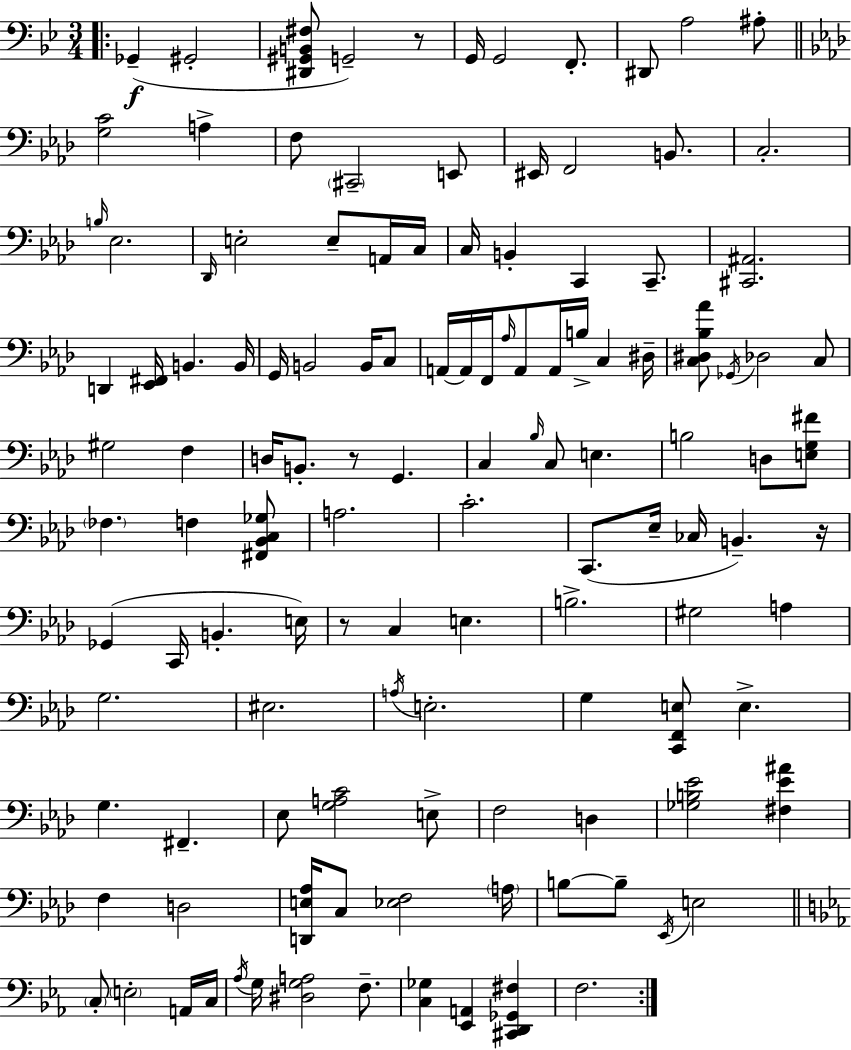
{
  \clef bass
  \numericTimeSignature
  \time 3/4
  \key g \minor
  \repeat volta 2 { \bar ".|:" ges,4--(\f gis,2-. | <dis, gis, b, fis>8 g,2--) r8 | g,16 g,2 f,8.-. | dis,8 a2 ais8-. | \break \bar "||" \break \key aes \major <g c'>2 a4-> | f8 \parenthesize cis,2-- e,8 | eis,16 f,2 b,8. | c2.-. | \break \grace { b16 } ees2. | \grace { des,16 } e2-. e8-- a,16 c16 | c16 b,4-. c,4 c,8.-- | <cis, ais,>2. | \break d,4 <ees, fis,>16 b,4. b,16 | g,16 b,2 b,16 c8 | a,16~ a,16 f,16 \grace { aes16 } a,8 a,16 b16-> c4 dis16-- | <c dis bes aes'>8 \acciaccatura { ges,16 } des2 c8 | \break gis2 f4 | d16 b,8.-. r8 g,4. | c4 \grace { bes16 } c8 e4. | b2 d8 <e g fis'>8 | \break \parenthesize fes4. f4 <fis, bes, c ges>8 | a2. | c'2.-. | c,8.( ees16-- ces16 b,4.--) r16 | \break ges,4( c,16 b,4.-. e16) | r8 c4 e4. | b2.-> | gis2 a4 | \break g2. | eis2. | \acciaccatura { a16 } e2.-. | g4 <c, f, e>8 e4.-> | \break g4. fis,4.-- | ees8 <g a c'>2 e8-> | f2 d4 | <ges b ees'>2 <fis ees' ais'>4 | \break f4 d2 | <d, e aes>16 c8 <ees f>2 \parenthesize a16 | b8~ b8-- \acciaccatura { ees,16 } e2 | \bar "||" \break \key ees \major \parenthesize c8-. \parenthesize e2-. a,16 c16 | \acciaccatura { aes16 } g16 <dis g a>2 f8.-- | <c ges>4 <ees, a,>4 <cis, d, ges, fis>4 | f2. | \break }
}